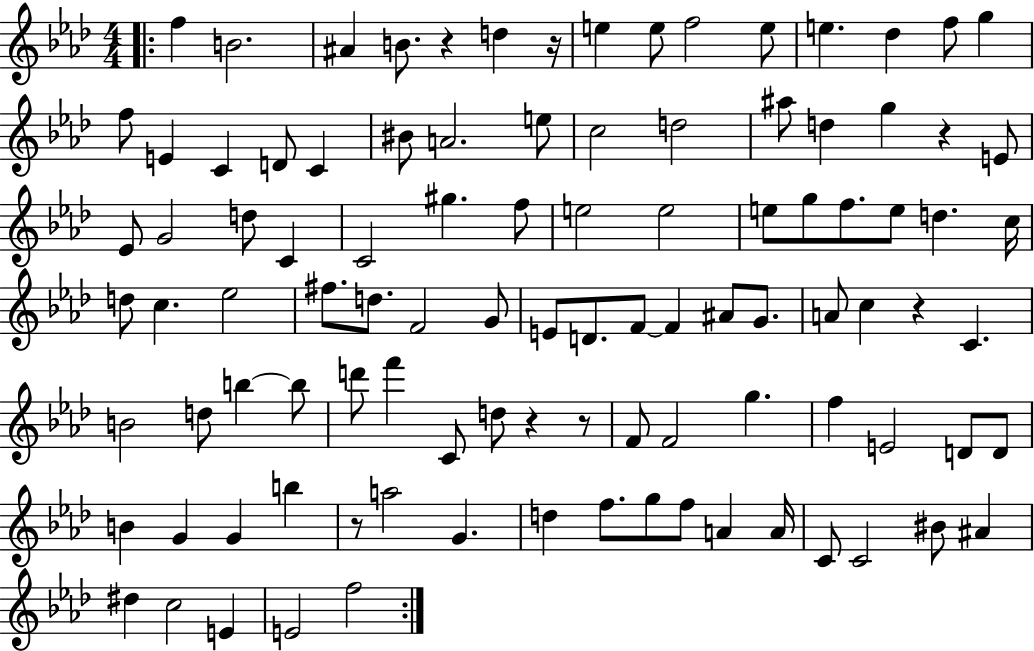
F5/q B4/h. A#4/q B4/e. R/q D5/q R/s E5/q E5/e F5/h E5/e E5/q. Db5/q F5/e G5/q F5/e E4/q C4/q D4/e C4/q B#4/e A4/h. E5/e C5/h D5/h A#5/e D5/q G5/q R/q E4/e Eb4/e G4/h D5/e C4/q C4/h G#5/q. F5/e E5/h E5/h E5/e G5/e F5/e. E5/e D5/q. C5/s D5/e C5/q. Eb5/h F#5/e. D5/e. F4/h G4/e E4/e D4/e. F4/e F4/q A#4/e G4/e. A4/e C5/q R/q C4/q. B4/h D5/e B5/q B5/e D6/e F6/q C4/e D5/e R/q R/e F4/e F4/h G5/q. F5/q E4/h D4/e D4/e B4/q G4/q G4/q B5/q R/e A5/h G4/q. D5/q F5/e. G5/e F5/e A4/q A4/s C4/e C4/h B#4/e A#4/q D#5/q C5/h E4/q E4/h F5/h